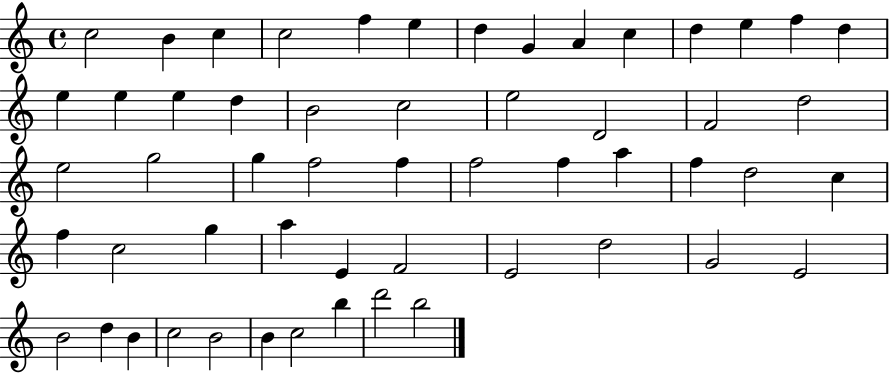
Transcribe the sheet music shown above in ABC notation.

X:1
T:
M:C
L:1/8
K:C
c4 B2 c2 | c4 f2 e2 | d2 G2 A2 c2 | d2 e2 f2 d2 |
e2 e2 e2 d2 | B4 c4 | e4 D4 | F4 d4 |
e4 g4 | g2 f4 f2 | f4 f2 a2 | f2 d4 c2 |
f2 c4 g2 | a2 E2 F4 | E4 d4 | G4 E4 |
B4 d2 B2 | c4 B4 | B2 c4 b2 | d'4 b4 |]